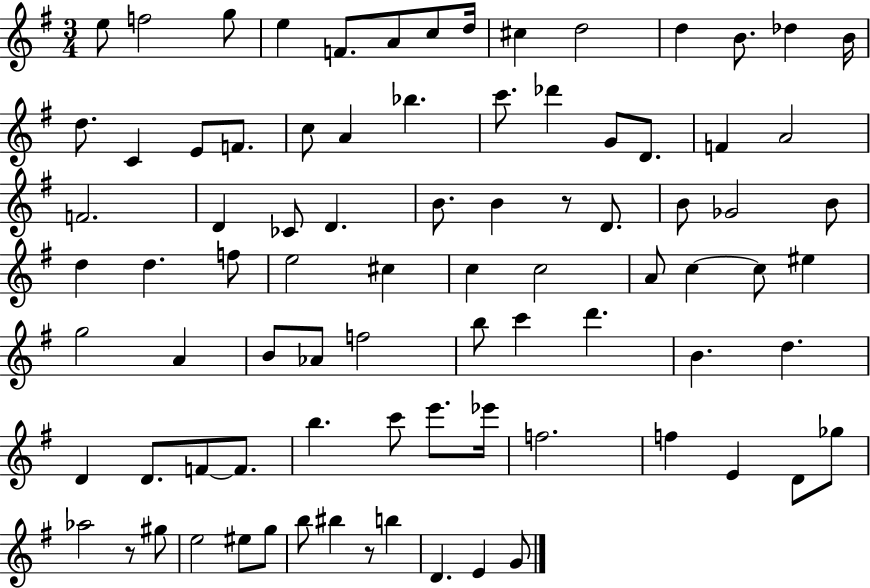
{
  \clef treble
  \numericTimeSignature
  \time 3/4
  \key g \major
  e''8 f''2 g''8 | e''4 f'8. a'8 c''8 d''16 | cis''4 d''2 | d''4 b'8. des''4 b'16 | \break d''8. c'4 e'8 f'8. | c''8 a'4 bes''4. | c'''8. des'''4 g'8 d'8. | f'4 a'2 | \break f'2. | d'4 ces'8 d'4. | b'8. b'4 r8 d'8. | b'8 ges'2 b'8 | \break d''4 d''4. f''8 | e''2 cis''4 | c''4 c''2 | a'8 c''4~ c''8 eis''4 | \break g''2 a'4 | b'8 aes'8 f''2 | b''8 c'''4 d'''4. | b'4. d''4. | \break d'4 d'8. f'8~ f'8. | b''4. c'''8 e'''8. ees'''16 | f''2. | f''4 e'4 d'8 ges''8 | \break aes''2 r8 gis''8 | e''2 eis''8 g''8 | b''8 bis''4 r8 b''4 | d'4. e'4 g'8 | \break \bar "|."
}